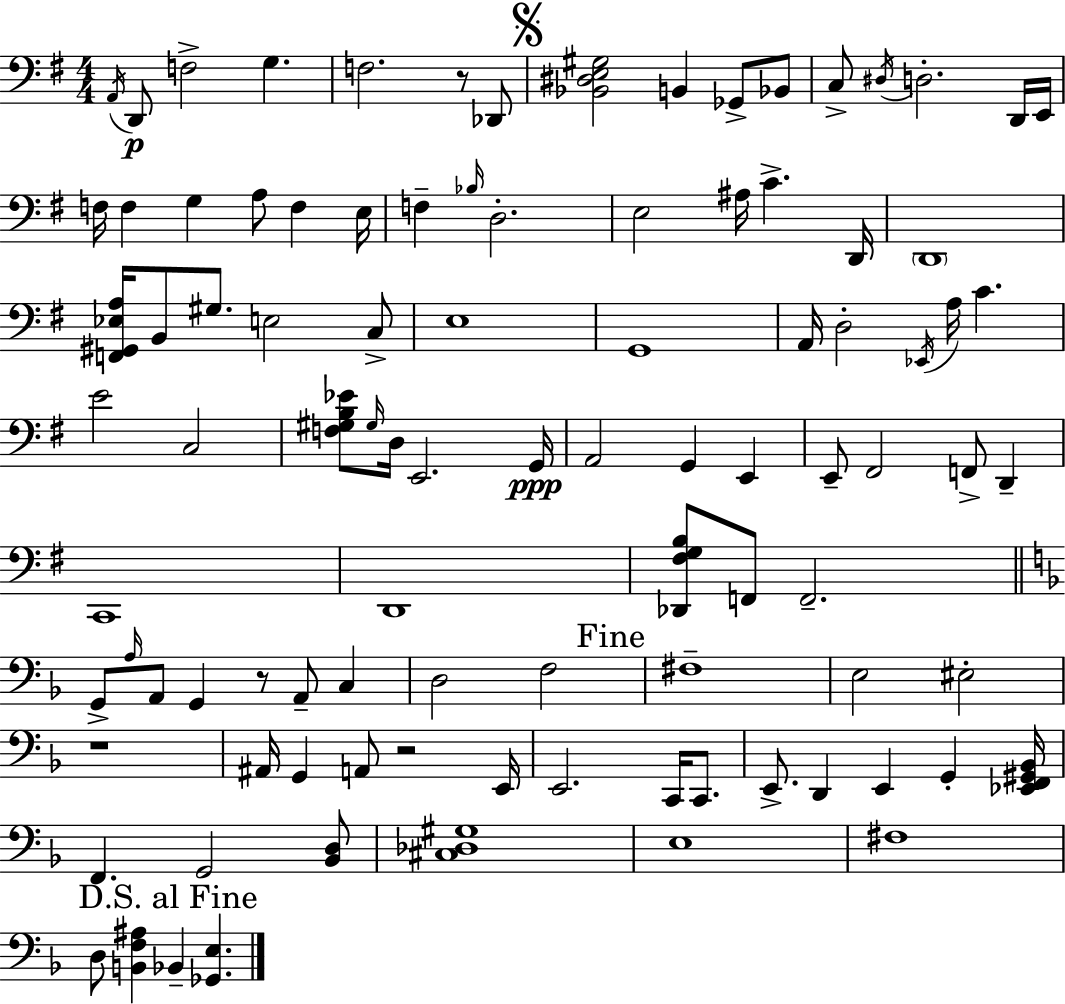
X:1
T:
M:4/4
L:1/8
K:Em clef=bass
{/A,,/2} !p!D,, !accent!=F,4 G,3 | =F,6 z _D,, !segno!| [_B,,^D,E,^G,]4 =B,,2 !accent!_G,, _B,, | !accent!C, {/^D,/2} .=D,6 =D,,/2 E,,/2 |
=F,/2 =F,2 G,2 A, =F,2 E,/2 | !tenuto!=F,2 {_B,/2} .D,6 | E,4 ^A,/2 !accent!C3 D,,/2 | D,,8 |
[=F,,^G,,_E,A,]/2 B,, ^G,3/2 =E,4 !accent!C, | E,8 | G,,8 | A,,/2 .D,4 {/_E,,/2} A,/2 C3 |
E4 C,4 | [=F,^G,B,_E] {^G,/2} D,/2 =E,,6 !ppp!=G,,/2 | A,,4 G,,2 E,,2 | !tenuto!E,, F,,4 !accent!=F,, !tenuto!D,,2 |
C,,8 | D,,8 | [_D,,F,G,B,] =F,, !tenuto!=F,,6 ||
K:F clef=bass
!accent!G,, {A,/2} A,, G,,2 z !tenuto!A,, C,2 | D,4 F,4 "^Fine"| !tenuto!^F,8 | E,4 .^E,4 |
z8 | ^A,,/2 G,,2 =A,, z4 E,,/2 | E,,6 C,,/2 C,,3/2 | !accent!E,,3/2 D,,2 E,,2 .G,,2 [_E,,F,,^G,,B,,]/2 |
F,,3 G,,4 [B,,D,] | [^C,_D,^G,]8 | E,8 | ^F,8 |
D, [=B,,F,^A,]2 !tenuto!_B,,2 [_G,,E,]3 "^D.S. al Fine"|]